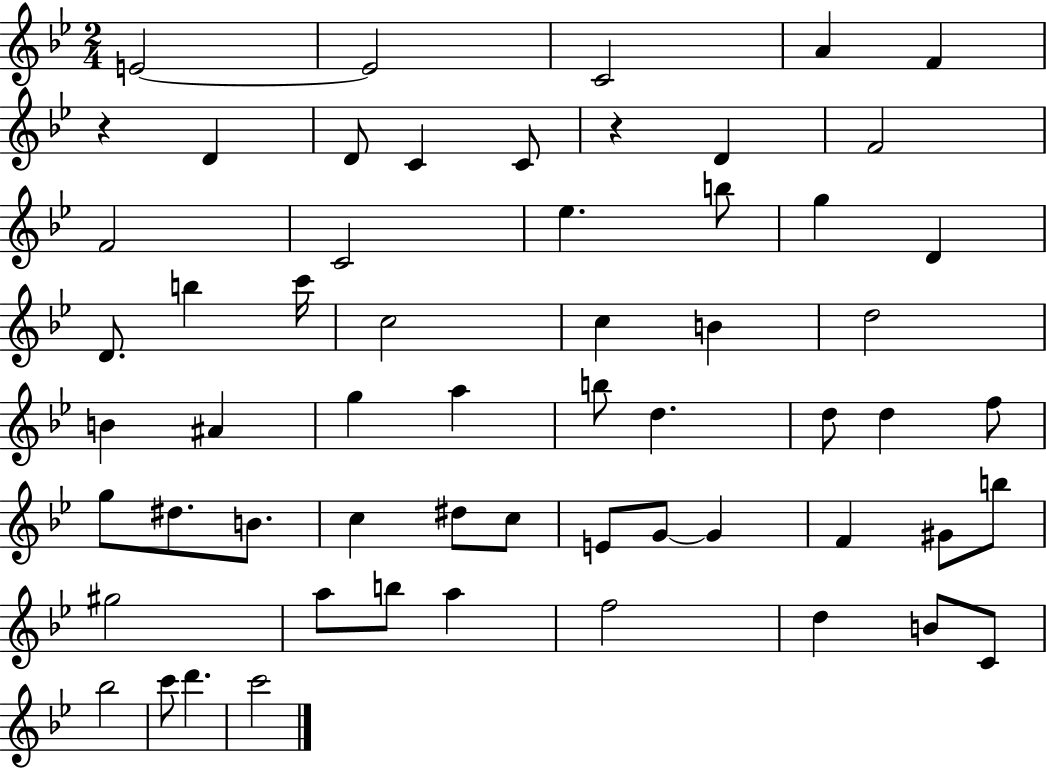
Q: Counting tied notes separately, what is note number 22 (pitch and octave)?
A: C5